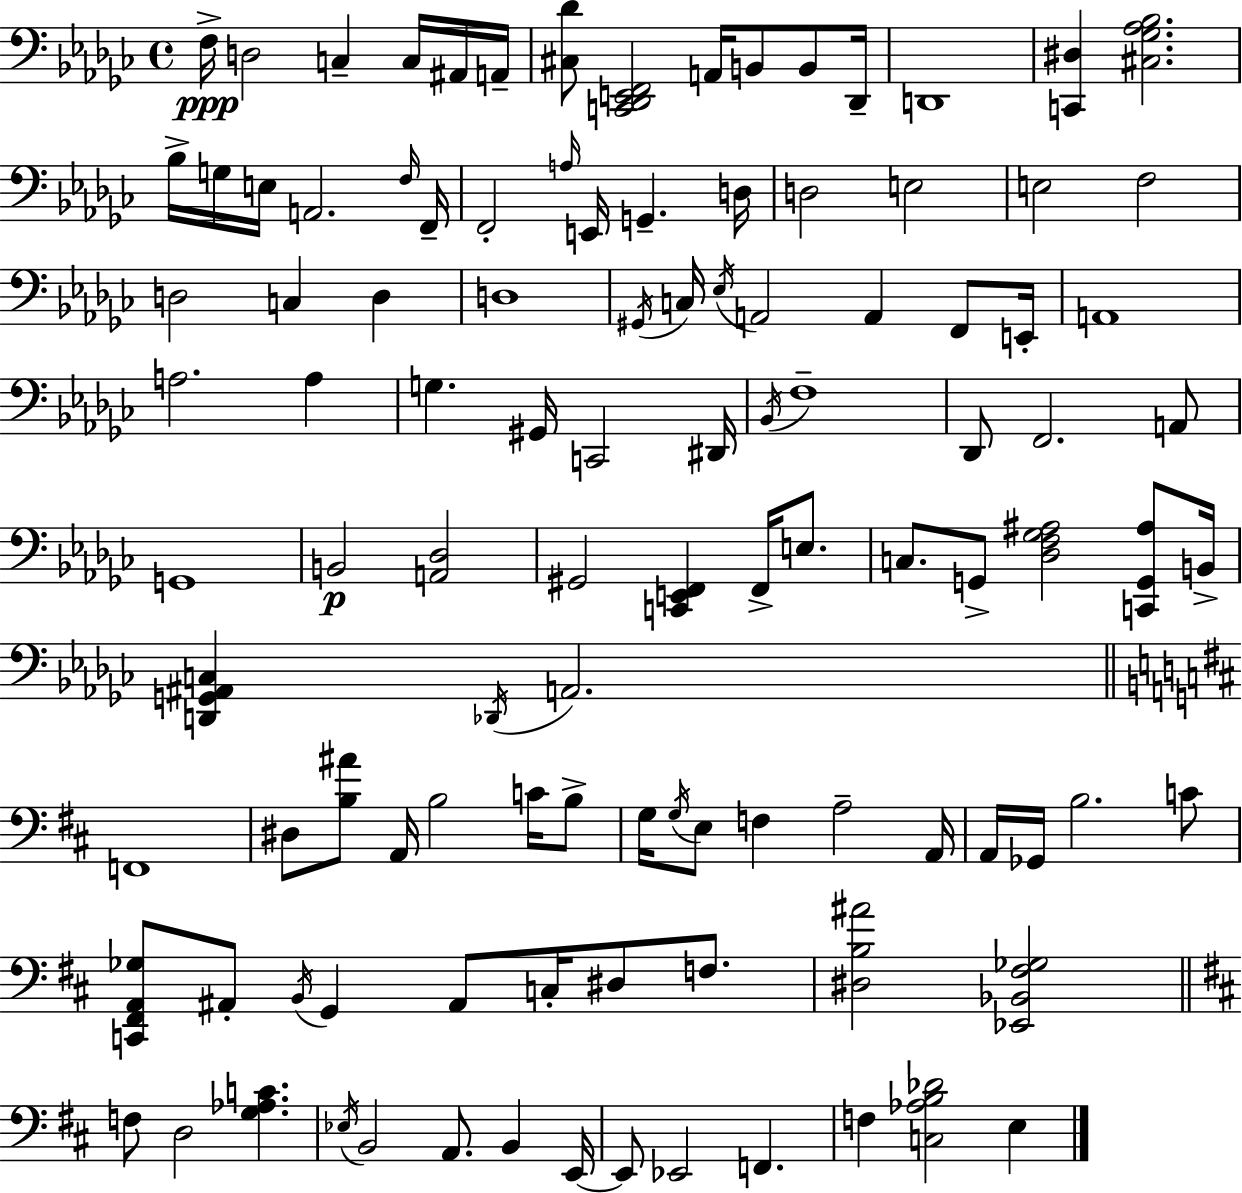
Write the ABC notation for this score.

X:1
T:
M:C
L:1/8
K:Ebm clef=bass
!ppp!!accent!F,/2 =D,4 !tenuto!=C,2 =C,/2 ^A,,/2 !tenuto!=A,,/2 | [^C,D] [=C,,D,,=E,,F,,]4 =A,,/2 =B,, =B,, !tenuto!D,,/2 | =D,,8 | [=C,,^D,]2 [^C,G,A,B,]6 |
!accent!B,/2 =G,/2 =E,/2 =A,,6 {F,/2} !tenuto!F,,/2 | .F,,4 {=A,/2} =E,,/2 !tenuto!=G,,3 =D,/2 | =D,4 =E,4 | =E,4 F,4 |
=D,4 =C,2 =D,2 | =D,8 | {/^G,,/2} =C,/2 {/E,/2} =A,,4 =A,,2 F,, .=E,,/2 | =A,,8 |
=A,6 =A,2 | =G,3 ^G,,/2 =C,,4 ^D,,/2 | {/B,,/2} !tenuto!F,8 | D,, F,,6 =A,, |
=G,,8 | !p!=B,,4 [=A,,D,]4 | ^G,,4 [=C,,=E,,F,,]2 !accent!F,,/2 =E,3/2 | =C,3/2 !accent!=G,, [D,F,_G,^A,]4 [=C,,=G,,^A,] !accent!=B,,/2 |
[=D,,=G,,^A,,=C,]2 {/_D,,/2} =A,,6 ||
K:Bm clef=bass
=F,,8 | ^D, [B,^A] =A,,/2 B,4 =C/2 !accent!B, | G,/2 {/G,/2} E, =F,2 !tenuto!A,4 A,,/2 | A,,/2 _G,,/2 B,6 =C |
[=C,,F,,A,,_G,] .^A,, {/B,,/2} =G,,2 ^A,, .=C,/2 ^D, =F,3/2 | [^D,B,^A]4 [_E,,_B,,F,_G,]4 ||
K:D clef=bass
=F, D,4 [G,_A,=C]3 | {/_E,/2} B,,4 A,,3/2 B,,2 =E,,/2- | E,, _E,,4 =F,,3 | =F,2 [=C,_A,B,_D]4 E,2 |]